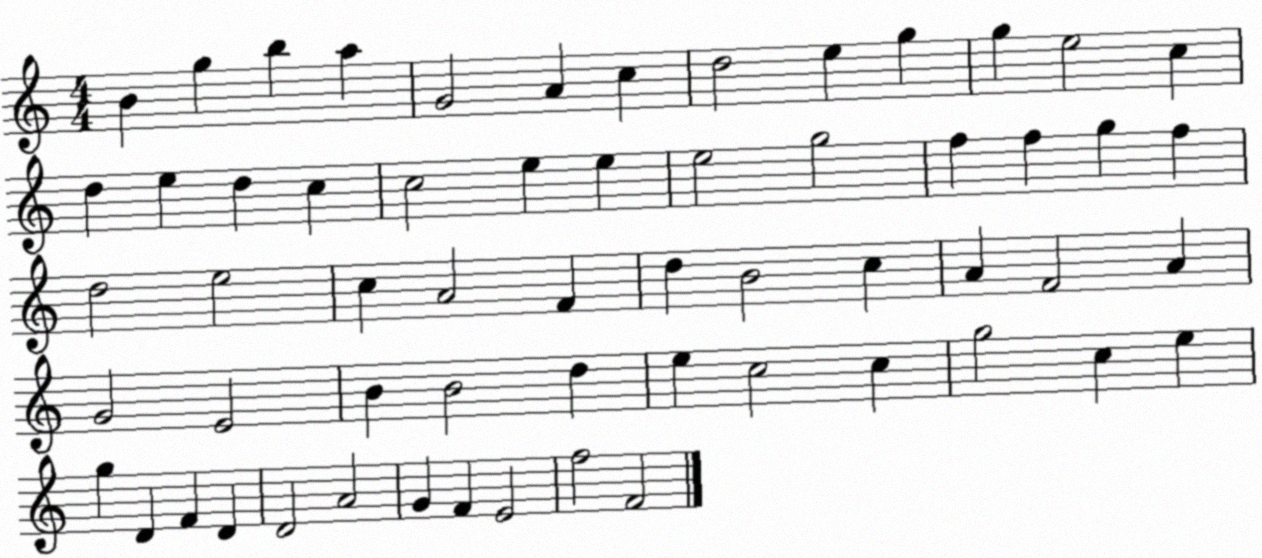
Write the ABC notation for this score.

X:1
T:
M:4/4
L:1/8
K:C
B2 g2 b2 a2 | G4 A2 c2 | d4 e2 g2 | g2 e4 c2 |
d2 e2 d2 c2 | c4 e2 e2 | e4 g4 | f2 f2 g2 f2 |
d4 e4 | c2 A4 F2 | d2 B4 c2 | A2 F4 A2 |
G4 E4 | B2 B4 d2 | e2 c4 c2 | g4 c2 e2 |
g2 D2 F2 D2 | D4 A4 | G2 F2 E4 | f4 F4 |]